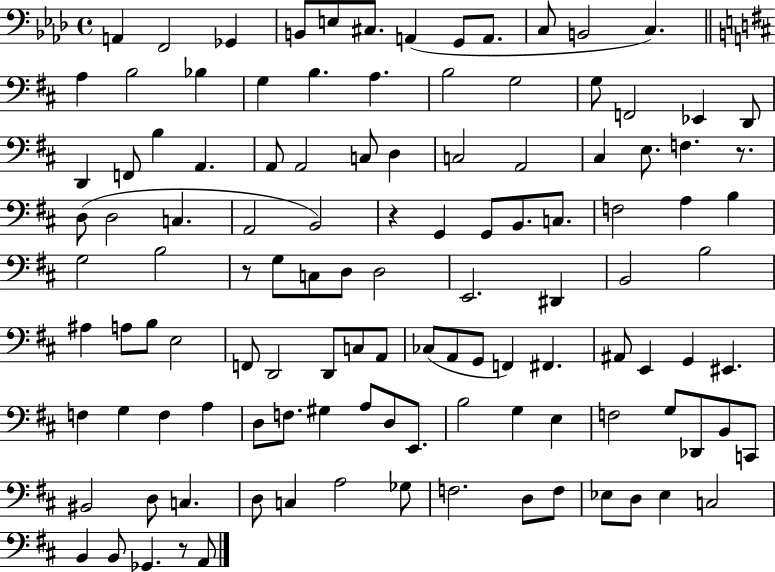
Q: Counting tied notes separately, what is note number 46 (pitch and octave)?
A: C3